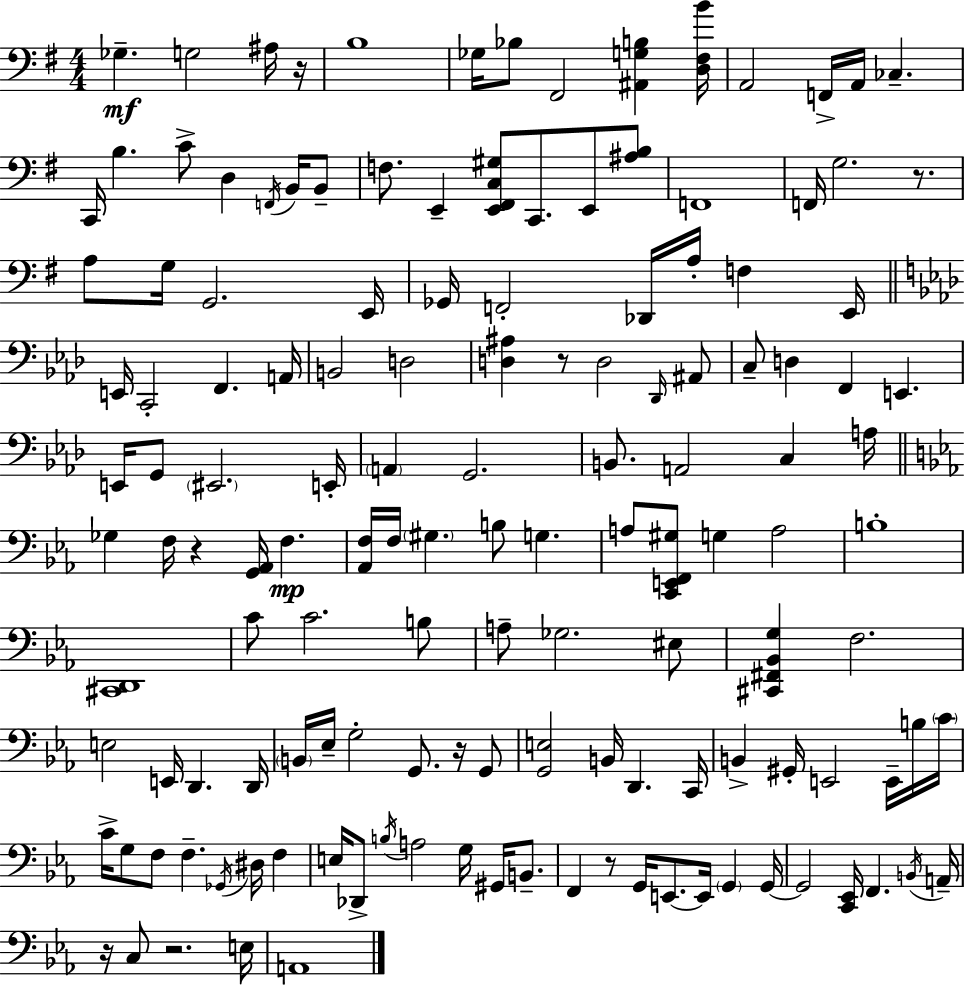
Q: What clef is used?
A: bass